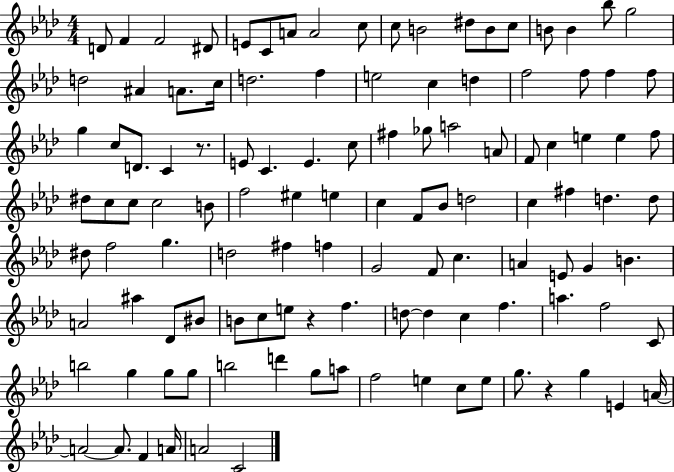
D4/e F4/q F4/h D#4/e E4/e C4/e A4/e A4/h C5/e C5/e B4/h D#5/e B4/e C5/e B4/e B4/q Bb5/e G5/h D5/h A#4/q A4/e. C5/s D5/h. F5/q E5/h C5/q D5/q F5/h F5/e F5/q F5/e G5/q C5/e D4/e. C4/q R/e. E4/e C4/q. E4/q. C5/e F#5/q Gb5/e A5/h A4/e F4/e C5/q E5/q E5/q F5/e D#5/e C5/e C5/e C5/h B4/e F5/h E#5/q E5/q C5/q F4/e Bb4/e D5/h C5/q F#5/q D5/q. D5/e D#5/e F5/h G5/q. D5/h F#5/q F5/q G4/h F4/e C5/q. A4/q E4/e G4/q B4/q. A4/h A#5/q Db4/e B#4/e B4/e C5/e E5/e R/q F5/q. D5/e D5/q C5/q F5/q. A5/q. F5/h C4/e B5/h G5/q G5/e G5/e B5/h D6/q G5/e A5/e F5/h E5/q C5/e E5/e G5/e. R/q G5/q E4/q A4/s A4/h A4/e. F4/q A4/s A4/h C4/h